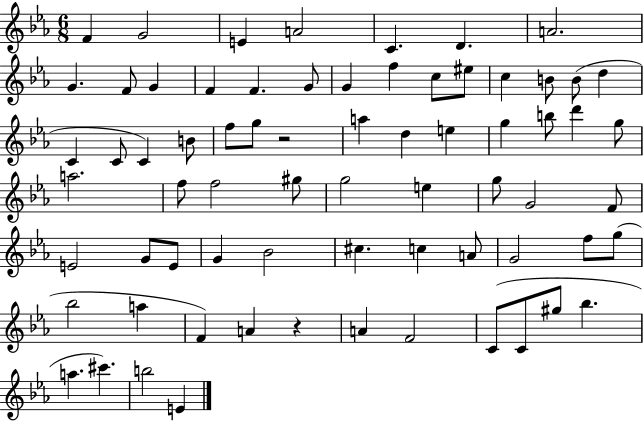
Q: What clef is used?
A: treble